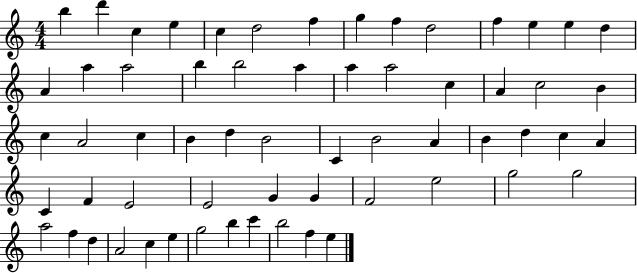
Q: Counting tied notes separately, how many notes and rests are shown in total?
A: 61